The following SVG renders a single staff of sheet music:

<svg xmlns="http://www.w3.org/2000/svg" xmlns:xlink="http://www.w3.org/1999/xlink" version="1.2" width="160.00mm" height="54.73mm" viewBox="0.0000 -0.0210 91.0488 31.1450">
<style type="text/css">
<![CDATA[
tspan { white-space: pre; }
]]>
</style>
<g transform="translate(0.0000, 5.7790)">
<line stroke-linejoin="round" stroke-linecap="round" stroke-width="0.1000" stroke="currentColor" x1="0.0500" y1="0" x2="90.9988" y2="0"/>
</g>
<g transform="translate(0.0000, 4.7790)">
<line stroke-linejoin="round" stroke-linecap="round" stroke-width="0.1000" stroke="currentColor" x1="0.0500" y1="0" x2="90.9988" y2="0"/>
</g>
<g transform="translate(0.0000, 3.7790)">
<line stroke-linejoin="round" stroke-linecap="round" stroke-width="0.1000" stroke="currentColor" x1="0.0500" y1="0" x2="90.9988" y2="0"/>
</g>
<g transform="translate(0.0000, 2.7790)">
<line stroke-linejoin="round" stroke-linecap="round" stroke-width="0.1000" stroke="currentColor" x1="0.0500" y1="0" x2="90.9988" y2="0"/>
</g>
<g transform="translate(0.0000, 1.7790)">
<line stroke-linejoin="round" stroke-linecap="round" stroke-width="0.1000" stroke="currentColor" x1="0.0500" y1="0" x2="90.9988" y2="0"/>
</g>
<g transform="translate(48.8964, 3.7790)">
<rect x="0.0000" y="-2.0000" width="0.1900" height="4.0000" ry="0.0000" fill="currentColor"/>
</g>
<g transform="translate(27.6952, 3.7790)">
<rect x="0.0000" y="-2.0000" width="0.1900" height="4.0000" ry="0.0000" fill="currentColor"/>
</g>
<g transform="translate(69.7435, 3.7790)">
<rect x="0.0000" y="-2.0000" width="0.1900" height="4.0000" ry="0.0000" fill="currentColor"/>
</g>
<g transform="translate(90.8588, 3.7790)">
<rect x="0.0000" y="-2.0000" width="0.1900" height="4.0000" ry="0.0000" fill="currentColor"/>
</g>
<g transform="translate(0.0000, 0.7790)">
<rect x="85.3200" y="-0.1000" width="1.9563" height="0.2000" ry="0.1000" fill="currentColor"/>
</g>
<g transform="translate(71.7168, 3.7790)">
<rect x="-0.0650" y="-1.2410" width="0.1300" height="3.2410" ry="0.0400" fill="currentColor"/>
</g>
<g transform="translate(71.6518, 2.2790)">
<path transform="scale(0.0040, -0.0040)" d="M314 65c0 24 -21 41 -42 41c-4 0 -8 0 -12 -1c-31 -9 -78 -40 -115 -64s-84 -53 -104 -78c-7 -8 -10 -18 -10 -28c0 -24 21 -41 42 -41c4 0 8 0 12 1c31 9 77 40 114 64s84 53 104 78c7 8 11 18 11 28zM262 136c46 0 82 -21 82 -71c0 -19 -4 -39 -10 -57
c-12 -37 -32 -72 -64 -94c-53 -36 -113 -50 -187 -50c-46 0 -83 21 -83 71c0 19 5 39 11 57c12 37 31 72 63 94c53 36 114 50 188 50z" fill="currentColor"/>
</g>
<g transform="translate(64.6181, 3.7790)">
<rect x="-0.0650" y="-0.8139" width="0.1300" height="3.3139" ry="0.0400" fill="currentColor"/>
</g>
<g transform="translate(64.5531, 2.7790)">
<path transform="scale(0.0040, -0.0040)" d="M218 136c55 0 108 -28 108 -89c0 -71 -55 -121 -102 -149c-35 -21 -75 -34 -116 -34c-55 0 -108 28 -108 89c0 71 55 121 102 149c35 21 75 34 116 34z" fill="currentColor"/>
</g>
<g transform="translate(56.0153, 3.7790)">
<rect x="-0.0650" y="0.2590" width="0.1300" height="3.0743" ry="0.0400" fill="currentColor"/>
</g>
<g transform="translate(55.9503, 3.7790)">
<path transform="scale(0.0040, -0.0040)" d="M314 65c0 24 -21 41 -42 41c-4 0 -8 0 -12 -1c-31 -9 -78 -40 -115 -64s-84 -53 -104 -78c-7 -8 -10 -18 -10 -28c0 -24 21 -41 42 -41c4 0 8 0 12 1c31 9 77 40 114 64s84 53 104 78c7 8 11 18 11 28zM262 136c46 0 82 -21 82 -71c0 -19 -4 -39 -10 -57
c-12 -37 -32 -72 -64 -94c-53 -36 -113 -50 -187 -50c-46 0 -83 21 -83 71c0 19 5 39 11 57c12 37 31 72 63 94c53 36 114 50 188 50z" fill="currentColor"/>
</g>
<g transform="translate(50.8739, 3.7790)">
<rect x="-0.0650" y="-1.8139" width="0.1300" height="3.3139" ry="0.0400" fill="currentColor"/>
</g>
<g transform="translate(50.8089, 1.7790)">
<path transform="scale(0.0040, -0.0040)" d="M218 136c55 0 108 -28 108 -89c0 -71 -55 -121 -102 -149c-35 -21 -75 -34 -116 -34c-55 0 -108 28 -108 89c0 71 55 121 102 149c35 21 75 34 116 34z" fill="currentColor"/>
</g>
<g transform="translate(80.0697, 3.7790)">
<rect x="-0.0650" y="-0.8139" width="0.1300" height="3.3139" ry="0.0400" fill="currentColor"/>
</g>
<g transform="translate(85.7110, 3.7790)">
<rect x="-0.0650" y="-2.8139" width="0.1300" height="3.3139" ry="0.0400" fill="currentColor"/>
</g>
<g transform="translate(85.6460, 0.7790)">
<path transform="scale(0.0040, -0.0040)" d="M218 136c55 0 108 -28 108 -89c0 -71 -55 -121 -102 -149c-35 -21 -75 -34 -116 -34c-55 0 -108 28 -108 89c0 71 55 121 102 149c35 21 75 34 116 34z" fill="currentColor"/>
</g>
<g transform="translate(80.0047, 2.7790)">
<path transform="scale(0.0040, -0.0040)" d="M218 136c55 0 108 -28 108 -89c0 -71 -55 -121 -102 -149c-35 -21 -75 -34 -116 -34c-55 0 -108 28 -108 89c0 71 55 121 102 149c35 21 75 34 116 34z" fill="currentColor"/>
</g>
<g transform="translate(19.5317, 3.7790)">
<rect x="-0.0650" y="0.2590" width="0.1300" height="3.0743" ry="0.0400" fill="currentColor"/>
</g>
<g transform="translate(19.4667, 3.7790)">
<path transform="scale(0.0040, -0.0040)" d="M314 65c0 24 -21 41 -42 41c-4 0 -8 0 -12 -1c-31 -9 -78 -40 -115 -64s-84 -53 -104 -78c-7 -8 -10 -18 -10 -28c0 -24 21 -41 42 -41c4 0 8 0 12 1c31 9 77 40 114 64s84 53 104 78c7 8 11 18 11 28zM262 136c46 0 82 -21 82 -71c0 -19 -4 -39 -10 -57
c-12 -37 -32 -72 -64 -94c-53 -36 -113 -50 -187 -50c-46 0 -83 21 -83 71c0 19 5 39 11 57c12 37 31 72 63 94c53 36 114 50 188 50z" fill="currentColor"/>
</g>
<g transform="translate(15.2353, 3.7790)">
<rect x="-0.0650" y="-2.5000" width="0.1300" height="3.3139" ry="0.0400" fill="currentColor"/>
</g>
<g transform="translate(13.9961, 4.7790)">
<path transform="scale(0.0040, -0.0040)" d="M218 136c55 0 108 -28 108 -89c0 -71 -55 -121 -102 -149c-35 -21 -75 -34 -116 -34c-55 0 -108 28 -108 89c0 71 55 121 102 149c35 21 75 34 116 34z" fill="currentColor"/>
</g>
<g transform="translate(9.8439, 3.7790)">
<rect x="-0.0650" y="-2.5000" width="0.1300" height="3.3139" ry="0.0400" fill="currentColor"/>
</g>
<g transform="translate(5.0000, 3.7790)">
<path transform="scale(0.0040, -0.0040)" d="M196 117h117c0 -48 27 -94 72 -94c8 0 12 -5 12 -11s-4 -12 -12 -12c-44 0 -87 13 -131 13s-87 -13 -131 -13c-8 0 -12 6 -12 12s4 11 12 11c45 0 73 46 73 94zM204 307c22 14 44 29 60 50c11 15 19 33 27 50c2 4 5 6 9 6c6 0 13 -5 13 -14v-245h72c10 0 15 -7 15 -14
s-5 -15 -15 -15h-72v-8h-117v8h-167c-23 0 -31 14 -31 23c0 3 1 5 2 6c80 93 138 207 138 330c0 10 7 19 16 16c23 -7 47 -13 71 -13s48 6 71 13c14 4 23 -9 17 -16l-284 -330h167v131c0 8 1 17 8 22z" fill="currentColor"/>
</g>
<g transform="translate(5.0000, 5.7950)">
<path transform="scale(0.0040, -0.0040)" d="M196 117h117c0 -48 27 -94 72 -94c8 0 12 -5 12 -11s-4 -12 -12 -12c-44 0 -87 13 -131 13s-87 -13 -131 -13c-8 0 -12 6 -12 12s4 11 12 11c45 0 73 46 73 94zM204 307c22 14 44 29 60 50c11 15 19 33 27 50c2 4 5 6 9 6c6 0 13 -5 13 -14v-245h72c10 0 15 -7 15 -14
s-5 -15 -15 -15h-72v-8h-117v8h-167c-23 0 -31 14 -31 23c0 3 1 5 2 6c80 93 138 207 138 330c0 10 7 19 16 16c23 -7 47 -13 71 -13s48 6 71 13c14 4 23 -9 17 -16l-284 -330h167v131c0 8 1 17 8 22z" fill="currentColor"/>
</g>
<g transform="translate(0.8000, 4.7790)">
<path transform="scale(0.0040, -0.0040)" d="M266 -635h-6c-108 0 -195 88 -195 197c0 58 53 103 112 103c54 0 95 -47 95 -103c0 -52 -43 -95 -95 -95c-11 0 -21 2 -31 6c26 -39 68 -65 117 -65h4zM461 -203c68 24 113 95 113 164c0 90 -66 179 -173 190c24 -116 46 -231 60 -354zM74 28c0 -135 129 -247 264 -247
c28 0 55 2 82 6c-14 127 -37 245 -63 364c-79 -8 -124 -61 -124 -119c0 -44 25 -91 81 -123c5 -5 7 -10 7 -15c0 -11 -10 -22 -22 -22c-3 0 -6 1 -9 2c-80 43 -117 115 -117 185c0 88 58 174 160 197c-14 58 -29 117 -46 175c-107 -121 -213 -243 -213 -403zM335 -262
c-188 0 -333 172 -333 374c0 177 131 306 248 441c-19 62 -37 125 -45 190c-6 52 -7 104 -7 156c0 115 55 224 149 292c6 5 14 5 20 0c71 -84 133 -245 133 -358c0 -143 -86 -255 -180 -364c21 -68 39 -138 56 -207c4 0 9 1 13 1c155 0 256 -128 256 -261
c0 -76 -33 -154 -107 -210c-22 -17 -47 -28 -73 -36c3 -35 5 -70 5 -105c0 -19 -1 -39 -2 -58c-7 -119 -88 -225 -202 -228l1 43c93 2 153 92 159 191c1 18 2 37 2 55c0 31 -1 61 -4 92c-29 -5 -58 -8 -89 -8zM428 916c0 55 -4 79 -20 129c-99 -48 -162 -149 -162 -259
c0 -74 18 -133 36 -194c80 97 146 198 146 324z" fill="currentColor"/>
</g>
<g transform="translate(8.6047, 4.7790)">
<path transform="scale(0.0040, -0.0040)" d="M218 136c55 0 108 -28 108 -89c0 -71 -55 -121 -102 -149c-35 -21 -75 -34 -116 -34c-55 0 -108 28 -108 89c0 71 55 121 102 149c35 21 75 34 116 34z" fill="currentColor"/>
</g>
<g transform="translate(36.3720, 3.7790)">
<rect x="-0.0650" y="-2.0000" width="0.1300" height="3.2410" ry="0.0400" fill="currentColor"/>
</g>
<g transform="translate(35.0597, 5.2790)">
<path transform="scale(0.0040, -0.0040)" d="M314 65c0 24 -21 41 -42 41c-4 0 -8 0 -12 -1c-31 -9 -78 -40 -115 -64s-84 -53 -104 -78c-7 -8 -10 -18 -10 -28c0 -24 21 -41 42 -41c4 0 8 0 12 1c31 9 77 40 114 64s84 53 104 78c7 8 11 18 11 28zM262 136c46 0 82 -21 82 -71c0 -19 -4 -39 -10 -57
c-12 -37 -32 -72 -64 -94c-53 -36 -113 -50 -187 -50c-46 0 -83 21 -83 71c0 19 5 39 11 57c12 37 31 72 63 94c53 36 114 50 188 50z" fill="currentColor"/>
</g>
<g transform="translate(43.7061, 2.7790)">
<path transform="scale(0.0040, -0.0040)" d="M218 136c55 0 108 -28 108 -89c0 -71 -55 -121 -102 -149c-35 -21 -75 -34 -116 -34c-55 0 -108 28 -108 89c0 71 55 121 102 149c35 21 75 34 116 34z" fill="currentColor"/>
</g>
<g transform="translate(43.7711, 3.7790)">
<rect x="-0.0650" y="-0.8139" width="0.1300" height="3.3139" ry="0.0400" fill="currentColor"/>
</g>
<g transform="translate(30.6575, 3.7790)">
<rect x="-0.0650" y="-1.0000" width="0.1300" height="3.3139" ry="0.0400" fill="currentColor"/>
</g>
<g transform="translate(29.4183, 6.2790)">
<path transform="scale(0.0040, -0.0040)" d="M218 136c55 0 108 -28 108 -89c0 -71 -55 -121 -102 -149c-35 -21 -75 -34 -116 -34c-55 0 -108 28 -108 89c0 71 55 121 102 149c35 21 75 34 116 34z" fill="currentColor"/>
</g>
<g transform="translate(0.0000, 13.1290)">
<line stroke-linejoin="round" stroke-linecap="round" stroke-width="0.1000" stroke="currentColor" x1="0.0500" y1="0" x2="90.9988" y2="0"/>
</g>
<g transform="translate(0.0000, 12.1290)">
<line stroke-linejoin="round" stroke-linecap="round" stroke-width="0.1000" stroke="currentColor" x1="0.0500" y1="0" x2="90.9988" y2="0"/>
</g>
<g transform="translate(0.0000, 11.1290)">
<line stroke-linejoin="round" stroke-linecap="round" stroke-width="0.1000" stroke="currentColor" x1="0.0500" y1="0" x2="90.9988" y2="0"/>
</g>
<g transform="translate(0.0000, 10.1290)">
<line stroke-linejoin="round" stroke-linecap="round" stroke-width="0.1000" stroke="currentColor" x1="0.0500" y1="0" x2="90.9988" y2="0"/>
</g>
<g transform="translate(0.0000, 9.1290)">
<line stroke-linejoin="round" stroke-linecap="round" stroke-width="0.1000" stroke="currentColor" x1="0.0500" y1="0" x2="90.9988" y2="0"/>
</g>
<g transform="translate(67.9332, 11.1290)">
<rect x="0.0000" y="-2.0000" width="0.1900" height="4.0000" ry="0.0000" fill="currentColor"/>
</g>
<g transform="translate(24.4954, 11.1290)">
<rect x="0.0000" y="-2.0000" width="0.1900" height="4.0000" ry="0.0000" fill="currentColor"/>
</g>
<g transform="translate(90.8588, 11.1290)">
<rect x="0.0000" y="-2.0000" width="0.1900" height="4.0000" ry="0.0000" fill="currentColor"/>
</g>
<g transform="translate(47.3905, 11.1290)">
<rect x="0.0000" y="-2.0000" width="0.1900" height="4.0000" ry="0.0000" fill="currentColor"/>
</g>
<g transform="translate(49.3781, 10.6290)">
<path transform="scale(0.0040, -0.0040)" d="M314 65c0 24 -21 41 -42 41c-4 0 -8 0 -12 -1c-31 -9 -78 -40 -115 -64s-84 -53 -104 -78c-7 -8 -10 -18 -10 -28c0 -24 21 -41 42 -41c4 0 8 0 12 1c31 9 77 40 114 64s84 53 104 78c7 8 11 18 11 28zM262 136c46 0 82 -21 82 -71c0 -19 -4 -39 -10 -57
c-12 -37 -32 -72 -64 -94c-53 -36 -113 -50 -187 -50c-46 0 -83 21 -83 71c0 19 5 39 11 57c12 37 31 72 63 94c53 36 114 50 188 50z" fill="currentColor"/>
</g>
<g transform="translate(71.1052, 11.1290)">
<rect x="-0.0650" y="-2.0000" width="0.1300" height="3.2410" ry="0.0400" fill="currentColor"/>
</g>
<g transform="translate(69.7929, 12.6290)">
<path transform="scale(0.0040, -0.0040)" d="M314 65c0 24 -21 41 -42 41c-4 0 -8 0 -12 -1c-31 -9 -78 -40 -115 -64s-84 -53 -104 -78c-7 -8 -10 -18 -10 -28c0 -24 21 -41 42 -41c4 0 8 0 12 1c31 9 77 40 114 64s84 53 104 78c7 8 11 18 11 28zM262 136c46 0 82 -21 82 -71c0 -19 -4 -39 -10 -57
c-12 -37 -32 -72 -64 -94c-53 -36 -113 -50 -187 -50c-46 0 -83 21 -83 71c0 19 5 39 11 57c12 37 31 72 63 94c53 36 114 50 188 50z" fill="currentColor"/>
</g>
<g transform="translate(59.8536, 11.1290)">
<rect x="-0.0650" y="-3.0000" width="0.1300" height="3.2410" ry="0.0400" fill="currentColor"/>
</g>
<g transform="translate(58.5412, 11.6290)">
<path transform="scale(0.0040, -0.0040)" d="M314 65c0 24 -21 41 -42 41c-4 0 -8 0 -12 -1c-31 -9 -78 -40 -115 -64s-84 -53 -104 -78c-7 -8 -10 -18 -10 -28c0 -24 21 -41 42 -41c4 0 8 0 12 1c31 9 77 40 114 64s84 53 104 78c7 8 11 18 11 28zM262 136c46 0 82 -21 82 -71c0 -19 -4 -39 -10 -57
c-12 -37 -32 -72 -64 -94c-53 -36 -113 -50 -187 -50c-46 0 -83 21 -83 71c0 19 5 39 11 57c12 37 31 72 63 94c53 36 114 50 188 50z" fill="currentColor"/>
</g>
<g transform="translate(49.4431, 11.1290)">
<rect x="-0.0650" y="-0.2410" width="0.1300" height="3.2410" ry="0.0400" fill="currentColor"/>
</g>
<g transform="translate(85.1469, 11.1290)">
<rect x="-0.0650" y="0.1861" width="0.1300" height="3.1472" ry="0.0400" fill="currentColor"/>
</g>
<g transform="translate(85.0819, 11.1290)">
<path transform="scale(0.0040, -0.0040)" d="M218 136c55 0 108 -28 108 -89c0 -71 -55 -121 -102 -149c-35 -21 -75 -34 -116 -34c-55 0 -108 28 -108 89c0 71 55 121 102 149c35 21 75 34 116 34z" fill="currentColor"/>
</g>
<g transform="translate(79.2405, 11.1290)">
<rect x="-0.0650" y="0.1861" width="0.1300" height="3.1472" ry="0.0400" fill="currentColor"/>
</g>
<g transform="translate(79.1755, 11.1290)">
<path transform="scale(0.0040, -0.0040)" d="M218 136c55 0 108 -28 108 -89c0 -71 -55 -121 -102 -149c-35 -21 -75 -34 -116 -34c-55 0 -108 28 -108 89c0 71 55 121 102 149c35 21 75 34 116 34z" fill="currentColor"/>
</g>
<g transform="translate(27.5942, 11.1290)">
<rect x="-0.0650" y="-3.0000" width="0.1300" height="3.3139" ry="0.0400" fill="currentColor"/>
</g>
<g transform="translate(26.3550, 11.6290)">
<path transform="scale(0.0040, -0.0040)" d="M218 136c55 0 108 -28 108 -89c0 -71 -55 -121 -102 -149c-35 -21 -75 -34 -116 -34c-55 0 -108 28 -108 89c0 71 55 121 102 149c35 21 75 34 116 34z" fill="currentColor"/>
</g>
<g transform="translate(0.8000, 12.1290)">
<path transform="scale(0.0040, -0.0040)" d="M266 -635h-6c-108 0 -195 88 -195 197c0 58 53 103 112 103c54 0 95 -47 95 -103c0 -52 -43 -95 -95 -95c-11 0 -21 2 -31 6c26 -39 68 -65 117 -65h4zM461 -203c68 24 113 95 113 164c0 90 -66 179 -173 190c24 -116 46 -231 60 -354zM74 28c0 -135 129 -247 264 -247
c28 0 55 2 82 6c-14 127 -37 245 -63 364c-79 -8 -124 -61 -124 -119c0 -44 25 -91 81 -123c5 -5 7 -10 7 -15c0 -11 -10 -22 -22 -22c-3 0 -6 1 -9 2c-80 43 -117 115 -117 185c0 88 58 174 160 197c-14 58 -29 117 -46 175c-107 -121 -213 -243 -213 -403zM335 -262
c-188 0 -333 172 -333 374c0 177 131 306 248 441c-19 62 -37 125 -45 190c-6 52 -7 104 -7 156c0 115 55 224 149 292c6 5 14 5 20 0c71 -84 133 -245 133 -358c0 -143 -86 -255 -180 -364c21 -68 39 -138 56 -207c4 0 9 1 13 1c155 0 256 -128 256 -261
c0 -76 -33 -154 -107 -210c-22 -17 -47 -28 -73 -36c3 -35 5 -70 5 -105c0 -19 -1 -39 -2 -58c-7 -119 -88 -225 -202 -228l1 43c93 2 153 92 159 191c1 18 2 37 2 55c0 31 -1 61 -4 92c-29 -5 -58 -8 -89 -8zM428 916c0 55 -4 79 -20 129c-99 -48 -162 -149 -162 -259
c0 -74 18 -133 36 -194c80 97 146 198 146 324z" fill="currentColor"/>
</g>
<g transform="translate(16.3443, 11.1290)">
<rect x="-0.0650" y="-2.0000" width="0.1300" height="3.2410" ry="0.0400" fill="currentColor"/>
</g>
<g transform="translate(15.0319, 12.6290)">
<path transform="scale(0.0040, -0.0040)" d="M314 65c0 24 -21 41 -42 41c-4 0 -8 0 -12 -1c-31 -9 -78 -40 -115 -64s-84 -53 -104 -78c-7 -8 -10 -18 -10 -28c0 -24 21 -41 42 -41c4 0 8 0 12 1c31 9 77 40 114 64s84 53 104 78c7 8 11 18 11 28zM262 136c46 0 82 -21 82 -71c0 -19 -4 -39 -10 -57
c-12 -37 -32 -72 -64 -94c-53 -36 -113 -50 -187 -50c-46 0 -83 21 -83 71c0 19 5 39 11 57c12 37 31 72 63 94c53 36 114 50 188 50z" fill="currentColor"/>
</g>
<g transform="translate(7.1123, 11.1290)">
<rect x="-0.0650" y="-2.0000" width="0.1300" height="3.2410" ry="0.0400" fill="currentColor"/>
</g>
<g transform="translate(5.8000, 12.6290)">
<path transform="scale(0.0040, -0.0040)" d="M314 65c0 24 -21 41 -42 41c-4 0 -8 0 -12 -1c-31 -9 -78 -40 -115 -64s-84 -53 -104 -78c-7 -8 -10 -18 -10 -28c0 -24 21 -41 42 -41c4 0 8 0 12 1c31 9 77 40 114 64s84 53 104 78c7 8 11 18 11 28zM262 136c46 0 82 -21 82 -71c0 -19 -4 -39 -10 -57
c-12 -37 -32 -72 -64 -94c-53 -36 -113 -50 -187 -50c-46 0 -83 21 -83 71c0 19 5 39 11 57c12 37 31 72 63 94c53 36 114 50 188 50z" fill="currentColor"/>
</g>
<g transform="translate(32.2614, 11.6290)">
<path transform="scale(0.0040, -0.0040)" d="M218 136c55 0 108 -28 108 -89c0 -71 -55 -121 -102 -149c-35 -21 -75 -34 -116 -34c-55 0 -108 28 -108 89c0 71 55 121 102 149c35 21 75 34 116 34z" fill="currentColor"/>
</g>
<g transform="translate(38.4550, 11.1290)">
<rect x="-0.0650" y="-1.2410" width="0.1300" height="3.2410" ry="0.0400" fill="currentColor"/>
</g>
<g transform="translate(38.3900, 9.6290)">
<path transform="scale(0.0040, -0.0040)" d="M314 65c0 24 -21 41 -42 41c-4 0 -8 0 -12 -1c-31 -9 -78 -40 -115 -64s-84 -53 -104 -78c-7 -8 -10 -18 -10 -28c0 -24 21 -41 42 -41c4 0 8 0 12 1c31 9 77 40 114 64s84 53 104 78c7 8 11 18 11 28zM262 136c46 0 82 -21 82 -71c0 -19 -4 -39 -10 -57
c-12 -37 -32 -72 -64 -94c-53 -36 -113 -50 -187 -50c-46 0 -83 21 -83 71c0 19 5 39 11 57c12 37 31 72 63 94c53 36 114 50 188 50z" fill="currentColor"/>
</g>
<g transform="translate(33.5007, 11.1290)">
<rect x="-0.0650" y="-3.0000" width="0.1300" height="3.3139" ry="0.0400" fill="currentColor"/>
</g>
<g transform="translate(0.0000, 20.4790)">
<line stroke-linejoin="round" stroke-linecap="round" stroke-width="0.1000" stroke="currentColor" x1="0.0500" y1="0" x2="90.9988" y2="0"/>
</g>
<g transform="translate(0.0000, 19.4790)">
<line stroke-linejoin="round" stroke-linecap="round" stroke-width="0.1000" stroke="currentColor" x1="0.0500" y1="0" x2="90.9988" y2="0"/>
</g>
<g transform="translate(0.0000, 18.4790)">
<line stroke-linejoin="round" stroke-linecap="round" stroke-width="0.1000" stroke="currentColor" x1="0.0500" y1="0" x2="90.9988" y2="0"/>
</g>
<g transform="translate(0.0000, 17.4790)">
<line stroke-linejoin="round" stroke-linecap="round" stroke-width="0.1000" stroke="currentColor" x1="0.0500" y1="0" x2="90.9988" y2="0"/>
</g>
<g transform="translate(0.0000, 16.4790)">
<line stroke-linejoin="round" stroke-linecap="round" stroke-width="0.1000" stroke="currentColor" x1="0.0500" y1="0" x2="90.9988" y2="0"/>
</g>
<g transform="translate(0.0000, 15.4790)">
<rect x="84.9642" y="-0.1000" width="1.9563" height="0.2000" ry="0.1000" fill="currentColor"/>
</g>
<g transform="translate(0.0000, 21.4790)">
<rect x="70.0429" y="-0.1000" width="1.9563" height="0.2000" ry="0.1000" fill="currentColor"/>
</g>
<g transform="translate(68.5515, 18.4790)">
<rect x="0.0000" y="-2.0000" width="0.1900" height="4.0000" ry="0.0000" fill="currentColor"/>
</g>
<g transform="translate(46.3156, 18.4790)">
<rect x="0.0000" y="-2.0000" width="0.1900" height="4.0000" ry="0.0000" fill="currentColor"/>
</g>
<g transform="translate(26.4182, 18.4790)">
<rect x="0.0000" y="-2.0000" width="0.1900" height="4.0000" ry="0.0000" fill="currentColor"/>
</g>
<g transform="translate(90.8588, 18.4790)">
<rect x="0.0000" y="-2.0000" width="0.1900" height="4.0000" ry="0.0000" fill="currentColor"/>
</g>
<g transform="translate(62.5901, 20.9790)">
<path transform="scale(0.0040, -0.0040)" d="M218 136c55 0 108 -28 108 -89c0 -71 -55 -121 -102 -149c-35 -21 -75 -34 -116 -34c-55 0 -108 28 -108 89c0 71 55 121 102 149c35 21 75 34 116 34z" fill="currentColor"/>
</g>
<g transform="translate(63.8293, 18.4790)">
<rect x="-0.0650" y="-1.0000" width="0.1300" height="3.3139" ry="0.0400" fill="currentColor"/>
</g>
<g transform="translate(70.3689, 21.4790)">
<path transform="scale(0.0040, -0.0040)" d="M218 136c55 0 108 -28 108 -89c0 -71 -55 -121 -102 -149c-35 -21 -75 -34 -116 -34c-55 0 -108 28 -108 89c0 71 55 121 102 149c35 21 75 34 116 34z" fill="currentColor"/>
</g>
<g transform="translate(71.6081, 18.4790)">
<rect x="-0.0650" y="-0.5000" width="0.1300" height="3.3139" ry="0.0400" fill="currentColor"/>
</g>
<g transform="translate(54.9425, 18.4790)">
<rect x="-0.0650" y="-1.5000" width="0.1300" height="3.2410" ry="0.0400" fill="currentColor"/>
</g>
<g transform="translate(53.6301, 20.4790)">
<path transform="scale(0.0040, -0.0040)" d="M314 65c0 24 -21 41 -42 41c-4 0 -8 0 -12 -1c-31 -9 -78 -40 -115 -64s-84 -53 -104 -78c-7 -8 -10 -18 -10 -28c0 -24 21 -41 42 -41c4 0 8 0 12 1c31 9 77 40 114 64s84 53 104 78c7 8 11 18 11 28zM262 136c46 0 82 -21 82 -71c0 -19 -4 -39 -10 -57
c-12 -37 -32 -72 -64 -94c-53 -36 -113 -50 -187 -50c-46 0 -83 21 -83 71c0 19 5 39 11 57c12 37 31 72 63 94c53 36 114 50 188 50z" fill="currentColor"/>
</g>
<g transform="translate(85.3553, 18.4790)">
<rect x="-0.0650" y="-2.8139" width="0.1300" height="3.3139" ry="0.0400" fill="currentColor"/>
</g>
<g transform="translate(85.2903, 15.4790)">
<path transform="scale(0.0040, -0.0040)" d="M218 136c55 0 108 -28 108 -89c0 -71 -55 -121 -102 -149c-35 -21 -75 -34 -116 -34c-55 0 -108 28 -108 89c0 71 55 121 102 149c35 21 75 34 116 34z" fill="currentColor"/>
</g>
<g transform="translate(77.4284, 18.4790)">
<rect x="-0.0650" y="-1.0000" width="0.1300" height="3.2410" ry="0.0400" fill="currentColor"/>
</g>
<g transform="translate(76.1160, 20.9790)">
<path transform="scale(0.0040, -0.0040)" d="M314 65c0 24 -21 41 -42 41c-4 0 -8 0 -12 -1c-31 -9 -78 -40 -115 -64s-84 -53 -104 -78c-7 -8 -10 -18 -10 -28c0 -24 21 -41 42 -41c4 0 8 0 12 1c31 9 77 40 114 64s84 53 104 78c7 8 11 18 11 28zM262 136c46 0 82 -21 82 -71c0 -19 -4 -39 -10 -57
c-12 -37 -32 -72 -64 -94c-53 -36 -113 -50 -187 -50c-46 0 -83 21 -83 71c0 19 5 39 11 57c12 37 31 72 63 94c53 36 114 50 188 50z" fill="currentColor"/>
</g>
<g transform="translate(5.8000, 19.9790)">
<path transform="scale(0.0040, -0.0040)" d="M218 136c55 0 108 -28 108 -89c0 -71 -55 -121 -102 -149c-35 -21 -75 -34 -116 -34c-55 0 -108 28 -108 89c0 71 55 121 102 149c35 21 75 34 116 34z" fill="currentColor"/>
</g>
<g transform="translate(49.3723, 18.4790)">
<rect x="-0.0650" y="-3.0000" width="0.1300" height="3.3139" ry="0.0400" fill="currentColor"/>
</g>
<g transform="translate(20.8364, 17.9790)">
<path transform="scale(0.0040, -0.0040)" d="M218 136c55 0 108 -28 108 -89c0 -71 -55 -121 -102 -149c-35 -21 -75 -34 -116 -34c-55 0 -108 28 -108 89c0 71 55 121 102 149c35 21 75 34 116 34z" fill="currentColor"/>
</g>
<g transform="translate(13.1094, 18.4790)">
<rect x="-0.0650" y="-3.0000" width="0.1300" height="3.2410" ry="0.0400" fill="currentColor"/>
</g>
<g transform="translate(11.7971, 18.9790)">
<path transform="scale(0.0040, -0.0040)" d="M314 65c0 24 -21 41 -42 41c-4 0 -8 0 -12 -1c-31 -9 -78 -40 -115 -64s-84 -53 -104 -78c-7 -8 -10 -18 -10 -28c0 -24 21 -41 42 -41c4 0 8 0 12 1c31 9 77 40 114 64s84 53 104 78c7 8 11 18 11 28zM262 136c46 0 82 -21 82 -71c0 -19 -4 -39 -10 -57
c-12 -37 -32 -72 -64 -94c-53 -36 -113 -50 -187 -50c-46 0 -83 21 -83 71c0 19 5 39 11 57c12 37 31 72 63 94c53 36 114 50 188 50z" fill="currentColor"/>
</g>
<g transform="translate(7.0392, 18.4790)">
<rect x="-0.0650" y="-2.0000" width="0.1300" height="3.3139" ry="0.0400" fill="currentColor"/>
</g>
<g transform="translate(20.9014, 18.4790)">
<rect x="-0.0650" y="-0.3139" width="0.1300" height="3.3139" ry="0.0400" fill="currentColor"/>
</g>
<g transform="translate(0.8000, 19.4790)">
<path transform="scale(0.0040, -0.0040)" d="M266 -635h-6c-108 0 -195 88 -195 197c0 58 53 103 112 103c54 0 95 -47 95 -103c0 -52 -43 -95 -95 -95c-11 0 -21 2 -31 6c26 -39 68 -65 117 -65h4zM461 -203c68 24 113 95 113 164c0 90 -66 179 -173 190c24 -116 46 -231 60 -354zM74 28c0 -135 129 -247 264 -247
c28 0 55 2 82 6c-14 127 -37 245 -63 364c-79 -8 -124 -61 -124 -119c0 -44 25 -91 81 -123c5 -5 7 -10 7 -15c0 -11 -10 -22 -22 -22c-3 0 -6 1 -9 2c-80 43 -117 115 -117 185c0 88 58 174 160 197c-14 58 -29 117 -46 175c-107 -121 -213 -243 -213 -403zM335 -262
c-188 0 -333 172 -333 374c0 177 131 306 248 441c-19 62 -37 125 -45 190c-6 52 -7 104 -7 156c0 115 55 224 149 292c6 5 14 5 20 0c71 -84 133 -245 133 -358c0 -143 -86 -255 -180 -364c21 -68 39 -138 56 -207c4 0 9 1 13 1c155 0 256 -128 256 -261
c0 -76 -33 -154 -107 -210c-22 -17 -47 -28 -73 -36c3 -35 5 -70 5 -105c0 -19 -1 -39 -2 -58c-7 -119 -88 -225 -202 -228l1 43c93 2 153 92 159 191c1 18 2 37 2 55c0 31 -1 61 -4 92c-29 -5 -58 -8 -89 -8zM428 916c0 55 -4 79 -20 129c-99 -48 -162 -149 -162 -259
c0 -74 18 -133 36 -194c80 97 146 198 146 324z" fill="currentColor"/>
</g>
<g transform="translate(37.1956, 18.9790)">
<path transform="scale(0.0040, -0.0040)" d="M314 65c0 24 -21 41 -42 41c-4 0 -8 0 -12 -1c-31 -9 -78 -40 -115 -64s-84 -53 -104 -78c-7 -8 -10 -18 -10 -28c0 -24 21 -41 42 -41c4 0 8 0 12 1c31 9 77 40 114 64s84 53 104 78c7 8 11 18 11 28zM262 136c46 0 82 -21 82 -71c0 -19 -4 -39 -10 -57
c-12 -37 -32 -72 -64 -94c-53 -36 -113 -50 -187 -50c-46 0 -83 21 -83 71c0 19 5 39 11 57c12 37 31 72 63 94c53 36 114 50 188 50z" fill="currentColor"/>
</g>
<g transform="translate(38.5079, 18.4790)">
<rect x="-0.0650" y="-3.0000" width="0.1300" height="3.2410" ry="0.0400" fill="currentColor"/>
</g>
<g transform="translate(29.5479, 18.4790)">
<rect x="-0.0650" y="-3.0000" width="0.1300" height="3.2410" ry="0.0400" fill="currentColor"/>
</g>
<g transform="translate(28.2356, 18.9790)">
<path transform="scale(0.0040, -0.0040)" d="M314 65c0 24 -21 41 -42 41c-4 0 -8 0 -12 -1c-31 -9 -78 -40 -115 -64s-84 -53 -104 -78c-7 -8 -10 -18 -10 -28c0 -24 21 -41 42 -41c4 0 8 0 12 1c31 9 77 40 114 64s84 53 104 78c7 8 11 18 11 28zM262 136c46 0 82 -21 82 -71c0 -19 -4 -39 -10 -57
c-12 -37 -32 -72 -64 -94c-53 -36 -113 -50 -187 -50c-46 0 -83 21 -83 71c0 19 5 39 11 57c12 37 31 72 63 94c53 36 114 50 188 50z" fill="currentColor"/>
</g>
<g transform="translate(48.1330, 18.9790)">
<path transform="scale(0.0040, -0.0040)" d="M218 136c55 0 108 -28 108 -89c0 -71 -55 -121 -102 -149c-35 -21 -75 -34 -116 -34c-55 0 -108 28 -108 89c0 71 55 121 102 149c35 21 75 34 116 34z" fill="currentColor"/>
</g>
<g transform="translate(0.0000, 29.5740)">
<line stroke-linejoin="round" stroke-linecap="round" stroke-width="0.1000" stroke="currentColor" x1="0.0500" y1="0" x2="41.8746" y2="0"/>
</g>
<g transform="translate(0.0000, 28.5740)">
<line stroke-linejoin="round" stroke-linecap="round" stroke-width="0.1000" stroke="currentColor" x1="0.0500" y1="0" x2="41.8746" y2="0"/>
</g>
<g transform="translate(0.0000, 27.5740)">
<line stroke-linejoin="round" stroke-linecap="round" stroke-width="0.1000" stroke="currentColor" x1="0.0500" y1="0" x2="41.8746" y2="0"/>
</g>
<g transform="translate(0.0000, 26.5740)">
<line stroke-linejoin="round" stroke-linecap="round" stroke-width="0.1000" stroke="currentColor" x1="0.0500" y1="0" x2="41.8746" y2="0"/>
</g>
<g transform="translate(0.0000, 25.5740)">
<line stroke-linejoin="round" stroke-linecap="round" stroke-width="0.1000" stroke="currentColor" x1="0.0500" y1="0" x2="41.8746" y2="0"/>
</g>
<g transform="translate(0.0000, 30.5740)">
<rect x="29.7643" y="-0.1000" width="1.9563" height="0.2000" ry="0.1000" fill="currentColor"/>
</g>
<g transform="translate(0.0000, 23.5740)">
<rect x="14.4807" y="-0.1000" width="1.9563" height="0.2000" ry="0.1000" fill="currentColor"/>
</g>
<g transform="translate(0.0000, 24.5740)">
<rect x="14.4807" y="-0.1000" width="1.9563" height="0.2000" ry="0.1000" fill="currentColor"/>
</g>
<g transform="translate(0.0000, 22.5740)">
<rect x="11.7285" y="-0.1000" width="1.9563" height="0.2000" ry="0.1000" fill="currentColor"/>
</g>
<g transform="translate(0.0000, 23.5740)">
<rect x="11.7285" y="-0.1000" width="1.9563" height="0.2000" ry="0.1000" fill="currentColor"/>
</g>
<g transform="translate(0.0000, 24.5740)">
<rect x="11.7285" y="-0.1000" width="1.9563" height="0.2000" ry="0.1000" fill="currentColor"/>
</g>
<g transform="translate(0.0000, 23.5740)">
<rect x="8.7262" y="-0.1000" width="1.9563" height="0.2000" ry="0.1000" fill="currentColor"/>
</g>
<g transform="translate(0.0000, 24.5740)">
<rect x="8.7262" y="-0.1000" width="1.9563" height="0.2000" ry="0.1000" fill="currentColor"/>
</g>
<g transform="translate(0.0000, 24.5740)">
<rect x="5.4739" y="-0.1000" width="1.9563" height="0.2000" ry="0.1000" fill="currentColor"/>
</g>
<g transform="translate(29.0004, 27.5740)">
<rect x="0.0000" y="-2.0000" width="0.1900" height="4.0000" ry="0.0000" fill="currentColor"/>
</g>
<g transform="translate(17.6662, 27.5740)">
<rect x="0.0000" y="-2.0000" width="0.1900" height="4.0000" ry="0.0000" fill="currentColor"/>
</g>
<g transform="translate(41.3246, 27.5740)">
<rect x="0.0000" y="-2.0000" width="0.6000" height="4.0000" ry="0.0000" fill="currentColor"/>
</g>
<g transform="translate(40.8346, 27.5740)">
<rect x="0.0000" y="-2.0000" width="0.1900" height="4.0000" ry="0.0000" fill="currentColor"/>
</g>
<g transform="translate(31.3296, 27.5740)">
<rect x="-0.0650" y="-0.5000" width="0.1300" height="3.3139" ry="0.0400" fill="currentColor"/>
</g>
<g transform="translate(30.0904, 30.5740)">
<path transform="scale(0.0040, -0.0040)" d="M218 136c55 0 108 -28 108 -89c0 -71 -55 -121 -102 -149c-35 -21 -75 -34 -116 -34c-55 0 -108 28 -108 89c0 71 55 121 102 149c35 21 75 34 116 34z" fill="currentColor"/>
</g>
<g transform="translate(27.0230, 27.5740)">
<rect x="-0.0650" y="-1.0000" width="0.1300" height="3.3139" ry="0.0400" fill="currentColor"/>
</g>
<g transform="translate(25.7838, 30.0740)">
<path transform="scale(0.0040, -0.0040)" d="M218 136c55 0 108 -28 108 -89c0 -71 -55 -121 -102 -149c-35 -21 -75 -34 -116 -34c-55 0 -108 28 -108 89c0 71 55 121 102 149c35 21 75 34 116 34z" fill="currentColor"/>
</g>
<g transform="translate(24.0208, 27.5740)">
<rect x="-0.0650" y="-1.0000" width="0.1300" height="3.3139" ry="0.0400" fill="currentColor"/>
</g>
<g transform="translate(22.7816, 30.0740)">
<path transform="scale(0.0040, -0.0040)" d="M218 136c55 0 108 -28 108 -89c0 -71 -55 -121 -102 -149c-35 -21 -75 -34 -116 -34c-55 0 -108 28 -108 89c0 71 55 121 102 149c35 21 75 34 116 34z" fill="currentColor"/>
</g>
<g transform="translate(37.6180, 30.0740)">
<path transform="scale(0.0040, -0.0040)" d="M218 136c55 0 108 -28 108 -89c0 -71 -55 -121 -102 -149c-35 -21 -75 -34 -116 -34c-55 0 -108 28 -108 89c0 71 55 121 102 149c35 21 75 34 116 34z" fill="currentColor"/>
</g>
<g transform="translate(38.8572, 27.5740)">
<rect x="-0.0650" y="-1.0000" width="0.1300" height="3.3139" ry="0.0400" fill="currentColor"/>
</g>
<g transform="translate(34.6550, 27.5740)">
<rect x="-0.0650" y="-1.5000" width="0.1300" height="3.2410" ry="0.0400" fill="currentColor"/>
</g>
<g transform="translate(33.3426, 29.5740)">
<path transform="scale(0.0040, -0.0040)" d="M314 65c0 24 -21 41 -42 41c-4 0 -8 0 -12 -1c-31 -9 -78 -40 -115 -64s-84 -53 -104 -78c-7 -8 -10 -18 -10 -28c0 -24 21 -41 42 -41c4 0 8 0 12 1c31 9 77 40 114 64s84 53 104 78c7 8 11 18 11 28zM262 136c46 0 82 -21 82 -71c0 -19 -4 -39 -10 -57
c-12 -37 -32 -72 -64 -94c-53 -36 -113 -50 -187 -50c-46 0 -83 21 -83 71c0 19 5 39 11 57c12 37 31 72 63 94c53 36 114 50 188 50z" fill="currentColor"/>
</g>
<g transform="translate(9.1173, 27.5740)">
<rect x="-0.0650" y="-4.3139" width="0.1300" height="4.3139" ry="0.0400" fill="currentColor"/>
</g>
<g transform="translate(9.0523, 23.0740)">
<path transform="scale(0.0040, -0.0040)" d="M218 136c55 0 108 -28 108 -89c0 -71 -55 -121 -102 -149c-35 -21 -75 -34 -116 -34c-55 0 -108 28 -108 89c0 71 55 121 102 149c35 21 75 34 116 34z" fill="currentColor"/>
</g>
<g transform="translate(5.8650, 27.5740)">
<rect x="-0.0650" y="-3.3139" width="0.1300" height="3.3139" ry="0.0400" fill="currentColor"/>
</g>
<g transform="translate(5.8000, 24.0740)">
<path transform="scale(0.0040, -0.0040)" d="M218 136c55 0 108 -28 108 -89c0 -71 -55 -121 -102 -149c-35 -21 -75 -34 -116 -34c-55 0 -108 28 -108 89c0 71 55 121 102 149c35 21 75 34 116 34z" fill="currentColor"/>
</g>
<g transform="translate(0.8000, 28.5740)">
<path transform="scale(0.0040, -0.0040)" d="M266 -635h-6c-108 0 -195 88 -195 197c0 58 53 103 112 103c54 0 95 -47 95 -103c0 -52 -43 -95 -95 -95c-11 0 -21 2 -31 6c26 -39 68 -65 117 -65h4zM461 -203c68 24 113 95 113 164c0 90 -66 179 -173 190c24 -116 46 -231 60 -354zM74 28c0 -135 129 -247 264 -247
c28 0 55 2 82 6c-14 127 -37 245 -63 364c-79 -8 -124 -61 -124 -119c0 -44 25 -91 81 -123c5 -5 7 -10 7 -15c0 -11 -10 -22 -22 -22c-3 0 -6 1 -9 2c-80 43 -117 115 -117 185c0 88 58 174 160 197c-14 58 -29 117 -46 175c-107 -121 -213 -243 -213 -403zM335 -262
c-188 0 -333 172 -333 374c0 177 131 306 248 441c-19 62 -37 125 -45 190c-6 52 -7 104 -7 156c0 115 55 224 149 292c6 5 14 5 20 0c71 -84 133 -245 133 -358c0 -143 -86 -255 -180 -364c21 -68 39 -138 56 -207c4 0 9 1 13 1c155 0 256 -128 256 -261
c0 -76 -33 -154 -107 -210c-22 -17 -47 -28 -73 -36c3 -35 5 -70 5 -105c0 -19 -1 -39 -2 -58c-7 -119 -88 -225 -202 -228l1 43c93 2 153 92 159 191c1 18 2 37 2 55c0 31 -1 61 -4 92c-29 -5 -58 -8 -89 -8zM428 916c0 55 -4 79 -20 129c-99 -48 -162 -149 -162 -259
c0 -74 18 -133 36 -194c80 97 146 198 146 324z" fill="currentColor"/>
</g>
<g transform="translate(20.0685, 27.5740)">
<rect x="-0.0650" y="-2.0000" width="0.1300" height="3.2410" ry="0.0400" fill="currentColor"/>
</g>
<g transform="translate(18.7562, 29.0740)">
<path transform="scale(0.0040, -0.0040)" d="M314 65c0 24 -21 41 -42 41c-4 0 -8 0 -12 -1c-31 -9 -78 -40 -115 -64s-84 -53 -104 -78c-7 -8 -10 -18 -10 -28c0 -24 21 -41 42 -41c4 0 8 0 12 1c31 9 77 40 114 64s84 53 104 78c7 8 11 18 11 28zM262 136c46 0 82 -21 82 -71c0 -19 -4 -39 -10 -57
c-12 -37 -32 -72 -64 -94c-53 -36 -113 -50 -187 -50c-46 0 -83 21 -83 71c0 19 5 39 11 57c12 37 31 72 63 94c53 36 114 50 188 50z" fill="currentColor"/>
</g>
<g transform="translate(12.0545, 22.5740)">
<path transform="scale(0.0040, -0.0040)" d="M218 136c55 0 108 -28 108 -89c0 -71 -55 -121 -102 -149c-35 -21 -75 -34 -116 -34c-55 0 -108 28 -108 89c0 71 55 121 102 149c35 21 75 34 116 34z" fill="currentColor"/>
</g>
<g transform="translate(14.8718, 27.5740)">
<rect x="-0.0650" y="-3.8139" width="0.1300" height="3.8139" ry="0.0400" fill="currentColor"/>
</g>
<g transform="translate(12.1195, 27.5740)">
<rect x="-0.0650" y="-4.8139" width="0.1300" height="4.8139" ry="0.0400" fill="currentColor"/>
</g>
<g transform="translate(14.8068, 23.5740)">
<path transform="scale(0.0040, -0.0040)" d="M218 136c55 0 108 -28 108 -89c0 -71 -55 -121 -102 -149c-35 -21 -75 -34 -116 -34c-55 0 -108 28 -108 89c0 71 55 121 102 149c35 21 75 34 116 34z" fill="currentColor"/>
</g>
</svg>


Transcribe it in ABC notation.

X:1
T:
M:4/4
L:1/8
K:C
G2 G2 B4 | D2 F4 d2 | f2 B4 d2 | e4 d2 a2 |
F4 F4 | A2 A2 e4 | c4 A4 | F4 B2 B2 |
F2 A4 c2 | A4 A4 | A2 E4 D2 | C2 D4 a2 |
b2 d'2 e'2 c'2 | F4 D2 D2 | C2 E4 D2 |]